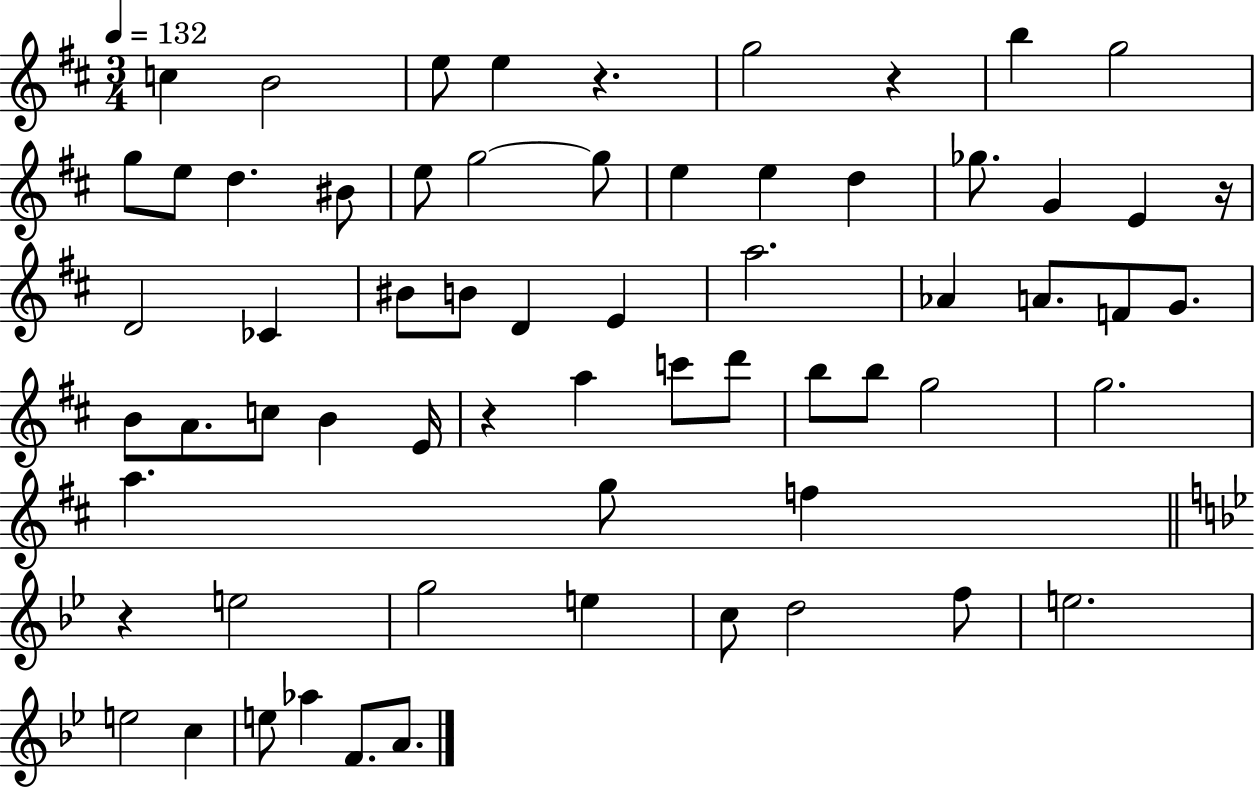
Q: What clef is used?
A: treble